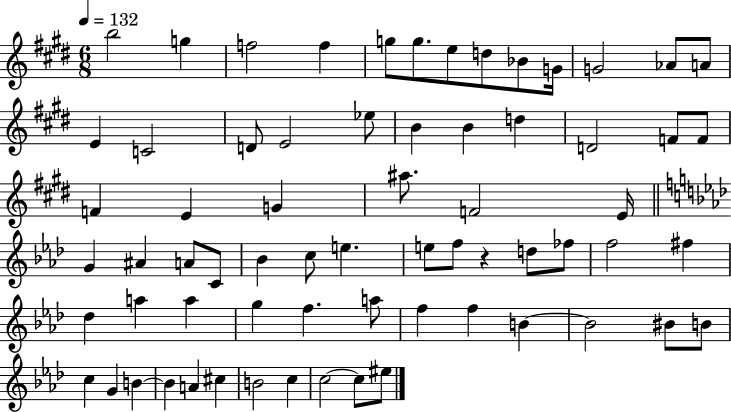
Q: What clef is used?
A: treble